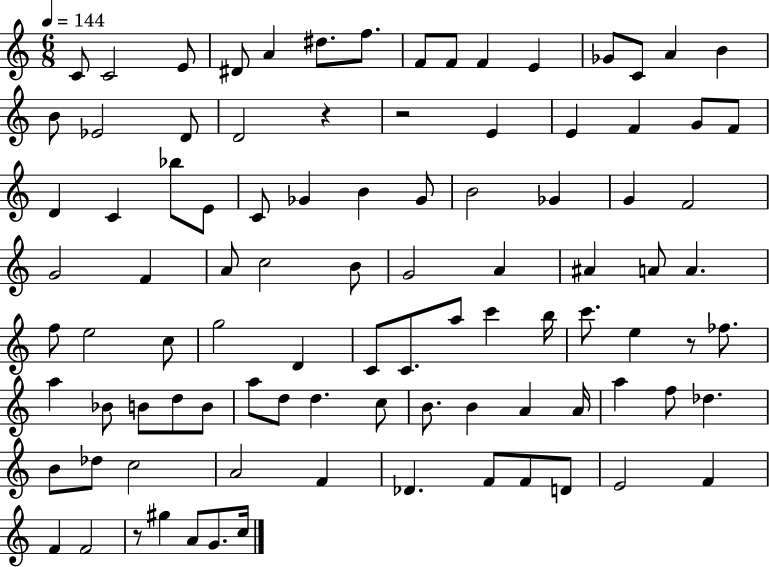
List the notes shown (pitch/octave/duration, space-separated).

C4/e C4/h E4/e D#4/e A4/q D#5/e. F5/e. F4/e F4/e F4/q E4/q Gb4/e C4/e A4/q B4/q B4/e Eb4/h D4/e D4/h R/q R/h E4/q E4/q F4/q G4/e F4/e D4/q C4/q Bb5/e E4/e C4/e Gb4/q B4/q Gb4/e B4/h Gb4/q G4/q F4/h G4/h F4/q A4/e C5/h B4/e G4/h A4/q A#4/q A4/e A4/q. F5/e E5/h C5/e G5/h D4/q C4/e C4/e. A5/e C6/q B5/s C6/e. E5/q R/e Fb5/e. A5/q Bb4/e B4/e D5/e B4/e A5/e D5/e D5/q. C5/e B4/e. B4/q A4/q A4/s A5/q F5/e Db5/q. B4/e Db5/e C5/h A4/h F4/q Db4/q. F4/e F4/e D4/e E4/h F4/q F4/q F4/h R/e G#5/q A4/e G4/e. C5/s